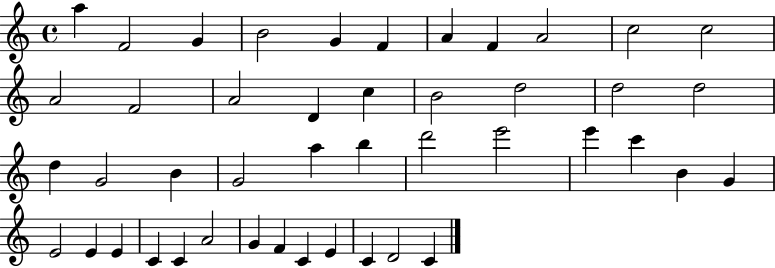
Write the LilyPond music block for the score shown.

{
  \clef treble
  \time 4/4
  \defaultTimeSignature
  \key c \major
  a''4 f'2 g'4 | b'2 g'4 f'4 | a'4 f'4 a'2 | c''2 c''2 | \break a'2 f'2 | a'2 d'4 c''4 | b'2 d''2 | d''2 d''2 | \break d''4 g'2 b'4 | g'2 a''4 b''4 | d'''2 e'''2 | e'''4 c'''4 b'4 g'4 | \break e'2 e'4 e'4 | c'4 c'4 a'2 | g'4 f'4 c'4 e'4 | c'4 d'2 c'4 | \break \bar "|."
}